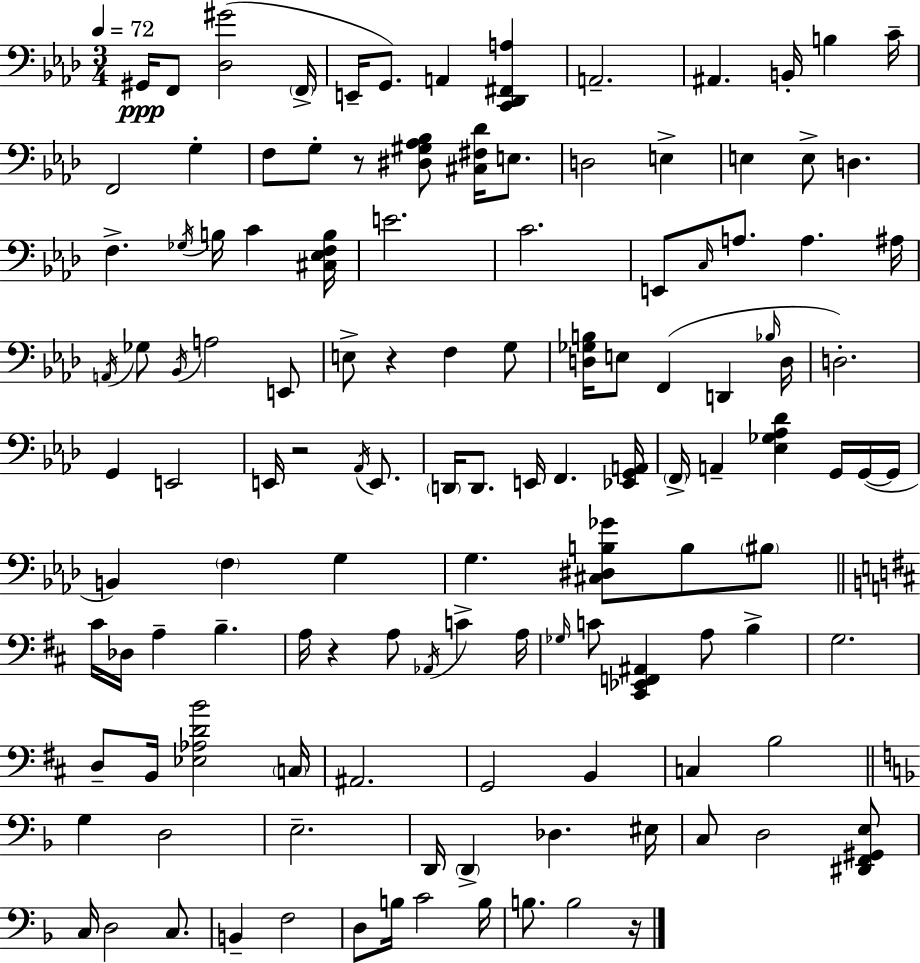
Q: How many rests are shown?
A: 5